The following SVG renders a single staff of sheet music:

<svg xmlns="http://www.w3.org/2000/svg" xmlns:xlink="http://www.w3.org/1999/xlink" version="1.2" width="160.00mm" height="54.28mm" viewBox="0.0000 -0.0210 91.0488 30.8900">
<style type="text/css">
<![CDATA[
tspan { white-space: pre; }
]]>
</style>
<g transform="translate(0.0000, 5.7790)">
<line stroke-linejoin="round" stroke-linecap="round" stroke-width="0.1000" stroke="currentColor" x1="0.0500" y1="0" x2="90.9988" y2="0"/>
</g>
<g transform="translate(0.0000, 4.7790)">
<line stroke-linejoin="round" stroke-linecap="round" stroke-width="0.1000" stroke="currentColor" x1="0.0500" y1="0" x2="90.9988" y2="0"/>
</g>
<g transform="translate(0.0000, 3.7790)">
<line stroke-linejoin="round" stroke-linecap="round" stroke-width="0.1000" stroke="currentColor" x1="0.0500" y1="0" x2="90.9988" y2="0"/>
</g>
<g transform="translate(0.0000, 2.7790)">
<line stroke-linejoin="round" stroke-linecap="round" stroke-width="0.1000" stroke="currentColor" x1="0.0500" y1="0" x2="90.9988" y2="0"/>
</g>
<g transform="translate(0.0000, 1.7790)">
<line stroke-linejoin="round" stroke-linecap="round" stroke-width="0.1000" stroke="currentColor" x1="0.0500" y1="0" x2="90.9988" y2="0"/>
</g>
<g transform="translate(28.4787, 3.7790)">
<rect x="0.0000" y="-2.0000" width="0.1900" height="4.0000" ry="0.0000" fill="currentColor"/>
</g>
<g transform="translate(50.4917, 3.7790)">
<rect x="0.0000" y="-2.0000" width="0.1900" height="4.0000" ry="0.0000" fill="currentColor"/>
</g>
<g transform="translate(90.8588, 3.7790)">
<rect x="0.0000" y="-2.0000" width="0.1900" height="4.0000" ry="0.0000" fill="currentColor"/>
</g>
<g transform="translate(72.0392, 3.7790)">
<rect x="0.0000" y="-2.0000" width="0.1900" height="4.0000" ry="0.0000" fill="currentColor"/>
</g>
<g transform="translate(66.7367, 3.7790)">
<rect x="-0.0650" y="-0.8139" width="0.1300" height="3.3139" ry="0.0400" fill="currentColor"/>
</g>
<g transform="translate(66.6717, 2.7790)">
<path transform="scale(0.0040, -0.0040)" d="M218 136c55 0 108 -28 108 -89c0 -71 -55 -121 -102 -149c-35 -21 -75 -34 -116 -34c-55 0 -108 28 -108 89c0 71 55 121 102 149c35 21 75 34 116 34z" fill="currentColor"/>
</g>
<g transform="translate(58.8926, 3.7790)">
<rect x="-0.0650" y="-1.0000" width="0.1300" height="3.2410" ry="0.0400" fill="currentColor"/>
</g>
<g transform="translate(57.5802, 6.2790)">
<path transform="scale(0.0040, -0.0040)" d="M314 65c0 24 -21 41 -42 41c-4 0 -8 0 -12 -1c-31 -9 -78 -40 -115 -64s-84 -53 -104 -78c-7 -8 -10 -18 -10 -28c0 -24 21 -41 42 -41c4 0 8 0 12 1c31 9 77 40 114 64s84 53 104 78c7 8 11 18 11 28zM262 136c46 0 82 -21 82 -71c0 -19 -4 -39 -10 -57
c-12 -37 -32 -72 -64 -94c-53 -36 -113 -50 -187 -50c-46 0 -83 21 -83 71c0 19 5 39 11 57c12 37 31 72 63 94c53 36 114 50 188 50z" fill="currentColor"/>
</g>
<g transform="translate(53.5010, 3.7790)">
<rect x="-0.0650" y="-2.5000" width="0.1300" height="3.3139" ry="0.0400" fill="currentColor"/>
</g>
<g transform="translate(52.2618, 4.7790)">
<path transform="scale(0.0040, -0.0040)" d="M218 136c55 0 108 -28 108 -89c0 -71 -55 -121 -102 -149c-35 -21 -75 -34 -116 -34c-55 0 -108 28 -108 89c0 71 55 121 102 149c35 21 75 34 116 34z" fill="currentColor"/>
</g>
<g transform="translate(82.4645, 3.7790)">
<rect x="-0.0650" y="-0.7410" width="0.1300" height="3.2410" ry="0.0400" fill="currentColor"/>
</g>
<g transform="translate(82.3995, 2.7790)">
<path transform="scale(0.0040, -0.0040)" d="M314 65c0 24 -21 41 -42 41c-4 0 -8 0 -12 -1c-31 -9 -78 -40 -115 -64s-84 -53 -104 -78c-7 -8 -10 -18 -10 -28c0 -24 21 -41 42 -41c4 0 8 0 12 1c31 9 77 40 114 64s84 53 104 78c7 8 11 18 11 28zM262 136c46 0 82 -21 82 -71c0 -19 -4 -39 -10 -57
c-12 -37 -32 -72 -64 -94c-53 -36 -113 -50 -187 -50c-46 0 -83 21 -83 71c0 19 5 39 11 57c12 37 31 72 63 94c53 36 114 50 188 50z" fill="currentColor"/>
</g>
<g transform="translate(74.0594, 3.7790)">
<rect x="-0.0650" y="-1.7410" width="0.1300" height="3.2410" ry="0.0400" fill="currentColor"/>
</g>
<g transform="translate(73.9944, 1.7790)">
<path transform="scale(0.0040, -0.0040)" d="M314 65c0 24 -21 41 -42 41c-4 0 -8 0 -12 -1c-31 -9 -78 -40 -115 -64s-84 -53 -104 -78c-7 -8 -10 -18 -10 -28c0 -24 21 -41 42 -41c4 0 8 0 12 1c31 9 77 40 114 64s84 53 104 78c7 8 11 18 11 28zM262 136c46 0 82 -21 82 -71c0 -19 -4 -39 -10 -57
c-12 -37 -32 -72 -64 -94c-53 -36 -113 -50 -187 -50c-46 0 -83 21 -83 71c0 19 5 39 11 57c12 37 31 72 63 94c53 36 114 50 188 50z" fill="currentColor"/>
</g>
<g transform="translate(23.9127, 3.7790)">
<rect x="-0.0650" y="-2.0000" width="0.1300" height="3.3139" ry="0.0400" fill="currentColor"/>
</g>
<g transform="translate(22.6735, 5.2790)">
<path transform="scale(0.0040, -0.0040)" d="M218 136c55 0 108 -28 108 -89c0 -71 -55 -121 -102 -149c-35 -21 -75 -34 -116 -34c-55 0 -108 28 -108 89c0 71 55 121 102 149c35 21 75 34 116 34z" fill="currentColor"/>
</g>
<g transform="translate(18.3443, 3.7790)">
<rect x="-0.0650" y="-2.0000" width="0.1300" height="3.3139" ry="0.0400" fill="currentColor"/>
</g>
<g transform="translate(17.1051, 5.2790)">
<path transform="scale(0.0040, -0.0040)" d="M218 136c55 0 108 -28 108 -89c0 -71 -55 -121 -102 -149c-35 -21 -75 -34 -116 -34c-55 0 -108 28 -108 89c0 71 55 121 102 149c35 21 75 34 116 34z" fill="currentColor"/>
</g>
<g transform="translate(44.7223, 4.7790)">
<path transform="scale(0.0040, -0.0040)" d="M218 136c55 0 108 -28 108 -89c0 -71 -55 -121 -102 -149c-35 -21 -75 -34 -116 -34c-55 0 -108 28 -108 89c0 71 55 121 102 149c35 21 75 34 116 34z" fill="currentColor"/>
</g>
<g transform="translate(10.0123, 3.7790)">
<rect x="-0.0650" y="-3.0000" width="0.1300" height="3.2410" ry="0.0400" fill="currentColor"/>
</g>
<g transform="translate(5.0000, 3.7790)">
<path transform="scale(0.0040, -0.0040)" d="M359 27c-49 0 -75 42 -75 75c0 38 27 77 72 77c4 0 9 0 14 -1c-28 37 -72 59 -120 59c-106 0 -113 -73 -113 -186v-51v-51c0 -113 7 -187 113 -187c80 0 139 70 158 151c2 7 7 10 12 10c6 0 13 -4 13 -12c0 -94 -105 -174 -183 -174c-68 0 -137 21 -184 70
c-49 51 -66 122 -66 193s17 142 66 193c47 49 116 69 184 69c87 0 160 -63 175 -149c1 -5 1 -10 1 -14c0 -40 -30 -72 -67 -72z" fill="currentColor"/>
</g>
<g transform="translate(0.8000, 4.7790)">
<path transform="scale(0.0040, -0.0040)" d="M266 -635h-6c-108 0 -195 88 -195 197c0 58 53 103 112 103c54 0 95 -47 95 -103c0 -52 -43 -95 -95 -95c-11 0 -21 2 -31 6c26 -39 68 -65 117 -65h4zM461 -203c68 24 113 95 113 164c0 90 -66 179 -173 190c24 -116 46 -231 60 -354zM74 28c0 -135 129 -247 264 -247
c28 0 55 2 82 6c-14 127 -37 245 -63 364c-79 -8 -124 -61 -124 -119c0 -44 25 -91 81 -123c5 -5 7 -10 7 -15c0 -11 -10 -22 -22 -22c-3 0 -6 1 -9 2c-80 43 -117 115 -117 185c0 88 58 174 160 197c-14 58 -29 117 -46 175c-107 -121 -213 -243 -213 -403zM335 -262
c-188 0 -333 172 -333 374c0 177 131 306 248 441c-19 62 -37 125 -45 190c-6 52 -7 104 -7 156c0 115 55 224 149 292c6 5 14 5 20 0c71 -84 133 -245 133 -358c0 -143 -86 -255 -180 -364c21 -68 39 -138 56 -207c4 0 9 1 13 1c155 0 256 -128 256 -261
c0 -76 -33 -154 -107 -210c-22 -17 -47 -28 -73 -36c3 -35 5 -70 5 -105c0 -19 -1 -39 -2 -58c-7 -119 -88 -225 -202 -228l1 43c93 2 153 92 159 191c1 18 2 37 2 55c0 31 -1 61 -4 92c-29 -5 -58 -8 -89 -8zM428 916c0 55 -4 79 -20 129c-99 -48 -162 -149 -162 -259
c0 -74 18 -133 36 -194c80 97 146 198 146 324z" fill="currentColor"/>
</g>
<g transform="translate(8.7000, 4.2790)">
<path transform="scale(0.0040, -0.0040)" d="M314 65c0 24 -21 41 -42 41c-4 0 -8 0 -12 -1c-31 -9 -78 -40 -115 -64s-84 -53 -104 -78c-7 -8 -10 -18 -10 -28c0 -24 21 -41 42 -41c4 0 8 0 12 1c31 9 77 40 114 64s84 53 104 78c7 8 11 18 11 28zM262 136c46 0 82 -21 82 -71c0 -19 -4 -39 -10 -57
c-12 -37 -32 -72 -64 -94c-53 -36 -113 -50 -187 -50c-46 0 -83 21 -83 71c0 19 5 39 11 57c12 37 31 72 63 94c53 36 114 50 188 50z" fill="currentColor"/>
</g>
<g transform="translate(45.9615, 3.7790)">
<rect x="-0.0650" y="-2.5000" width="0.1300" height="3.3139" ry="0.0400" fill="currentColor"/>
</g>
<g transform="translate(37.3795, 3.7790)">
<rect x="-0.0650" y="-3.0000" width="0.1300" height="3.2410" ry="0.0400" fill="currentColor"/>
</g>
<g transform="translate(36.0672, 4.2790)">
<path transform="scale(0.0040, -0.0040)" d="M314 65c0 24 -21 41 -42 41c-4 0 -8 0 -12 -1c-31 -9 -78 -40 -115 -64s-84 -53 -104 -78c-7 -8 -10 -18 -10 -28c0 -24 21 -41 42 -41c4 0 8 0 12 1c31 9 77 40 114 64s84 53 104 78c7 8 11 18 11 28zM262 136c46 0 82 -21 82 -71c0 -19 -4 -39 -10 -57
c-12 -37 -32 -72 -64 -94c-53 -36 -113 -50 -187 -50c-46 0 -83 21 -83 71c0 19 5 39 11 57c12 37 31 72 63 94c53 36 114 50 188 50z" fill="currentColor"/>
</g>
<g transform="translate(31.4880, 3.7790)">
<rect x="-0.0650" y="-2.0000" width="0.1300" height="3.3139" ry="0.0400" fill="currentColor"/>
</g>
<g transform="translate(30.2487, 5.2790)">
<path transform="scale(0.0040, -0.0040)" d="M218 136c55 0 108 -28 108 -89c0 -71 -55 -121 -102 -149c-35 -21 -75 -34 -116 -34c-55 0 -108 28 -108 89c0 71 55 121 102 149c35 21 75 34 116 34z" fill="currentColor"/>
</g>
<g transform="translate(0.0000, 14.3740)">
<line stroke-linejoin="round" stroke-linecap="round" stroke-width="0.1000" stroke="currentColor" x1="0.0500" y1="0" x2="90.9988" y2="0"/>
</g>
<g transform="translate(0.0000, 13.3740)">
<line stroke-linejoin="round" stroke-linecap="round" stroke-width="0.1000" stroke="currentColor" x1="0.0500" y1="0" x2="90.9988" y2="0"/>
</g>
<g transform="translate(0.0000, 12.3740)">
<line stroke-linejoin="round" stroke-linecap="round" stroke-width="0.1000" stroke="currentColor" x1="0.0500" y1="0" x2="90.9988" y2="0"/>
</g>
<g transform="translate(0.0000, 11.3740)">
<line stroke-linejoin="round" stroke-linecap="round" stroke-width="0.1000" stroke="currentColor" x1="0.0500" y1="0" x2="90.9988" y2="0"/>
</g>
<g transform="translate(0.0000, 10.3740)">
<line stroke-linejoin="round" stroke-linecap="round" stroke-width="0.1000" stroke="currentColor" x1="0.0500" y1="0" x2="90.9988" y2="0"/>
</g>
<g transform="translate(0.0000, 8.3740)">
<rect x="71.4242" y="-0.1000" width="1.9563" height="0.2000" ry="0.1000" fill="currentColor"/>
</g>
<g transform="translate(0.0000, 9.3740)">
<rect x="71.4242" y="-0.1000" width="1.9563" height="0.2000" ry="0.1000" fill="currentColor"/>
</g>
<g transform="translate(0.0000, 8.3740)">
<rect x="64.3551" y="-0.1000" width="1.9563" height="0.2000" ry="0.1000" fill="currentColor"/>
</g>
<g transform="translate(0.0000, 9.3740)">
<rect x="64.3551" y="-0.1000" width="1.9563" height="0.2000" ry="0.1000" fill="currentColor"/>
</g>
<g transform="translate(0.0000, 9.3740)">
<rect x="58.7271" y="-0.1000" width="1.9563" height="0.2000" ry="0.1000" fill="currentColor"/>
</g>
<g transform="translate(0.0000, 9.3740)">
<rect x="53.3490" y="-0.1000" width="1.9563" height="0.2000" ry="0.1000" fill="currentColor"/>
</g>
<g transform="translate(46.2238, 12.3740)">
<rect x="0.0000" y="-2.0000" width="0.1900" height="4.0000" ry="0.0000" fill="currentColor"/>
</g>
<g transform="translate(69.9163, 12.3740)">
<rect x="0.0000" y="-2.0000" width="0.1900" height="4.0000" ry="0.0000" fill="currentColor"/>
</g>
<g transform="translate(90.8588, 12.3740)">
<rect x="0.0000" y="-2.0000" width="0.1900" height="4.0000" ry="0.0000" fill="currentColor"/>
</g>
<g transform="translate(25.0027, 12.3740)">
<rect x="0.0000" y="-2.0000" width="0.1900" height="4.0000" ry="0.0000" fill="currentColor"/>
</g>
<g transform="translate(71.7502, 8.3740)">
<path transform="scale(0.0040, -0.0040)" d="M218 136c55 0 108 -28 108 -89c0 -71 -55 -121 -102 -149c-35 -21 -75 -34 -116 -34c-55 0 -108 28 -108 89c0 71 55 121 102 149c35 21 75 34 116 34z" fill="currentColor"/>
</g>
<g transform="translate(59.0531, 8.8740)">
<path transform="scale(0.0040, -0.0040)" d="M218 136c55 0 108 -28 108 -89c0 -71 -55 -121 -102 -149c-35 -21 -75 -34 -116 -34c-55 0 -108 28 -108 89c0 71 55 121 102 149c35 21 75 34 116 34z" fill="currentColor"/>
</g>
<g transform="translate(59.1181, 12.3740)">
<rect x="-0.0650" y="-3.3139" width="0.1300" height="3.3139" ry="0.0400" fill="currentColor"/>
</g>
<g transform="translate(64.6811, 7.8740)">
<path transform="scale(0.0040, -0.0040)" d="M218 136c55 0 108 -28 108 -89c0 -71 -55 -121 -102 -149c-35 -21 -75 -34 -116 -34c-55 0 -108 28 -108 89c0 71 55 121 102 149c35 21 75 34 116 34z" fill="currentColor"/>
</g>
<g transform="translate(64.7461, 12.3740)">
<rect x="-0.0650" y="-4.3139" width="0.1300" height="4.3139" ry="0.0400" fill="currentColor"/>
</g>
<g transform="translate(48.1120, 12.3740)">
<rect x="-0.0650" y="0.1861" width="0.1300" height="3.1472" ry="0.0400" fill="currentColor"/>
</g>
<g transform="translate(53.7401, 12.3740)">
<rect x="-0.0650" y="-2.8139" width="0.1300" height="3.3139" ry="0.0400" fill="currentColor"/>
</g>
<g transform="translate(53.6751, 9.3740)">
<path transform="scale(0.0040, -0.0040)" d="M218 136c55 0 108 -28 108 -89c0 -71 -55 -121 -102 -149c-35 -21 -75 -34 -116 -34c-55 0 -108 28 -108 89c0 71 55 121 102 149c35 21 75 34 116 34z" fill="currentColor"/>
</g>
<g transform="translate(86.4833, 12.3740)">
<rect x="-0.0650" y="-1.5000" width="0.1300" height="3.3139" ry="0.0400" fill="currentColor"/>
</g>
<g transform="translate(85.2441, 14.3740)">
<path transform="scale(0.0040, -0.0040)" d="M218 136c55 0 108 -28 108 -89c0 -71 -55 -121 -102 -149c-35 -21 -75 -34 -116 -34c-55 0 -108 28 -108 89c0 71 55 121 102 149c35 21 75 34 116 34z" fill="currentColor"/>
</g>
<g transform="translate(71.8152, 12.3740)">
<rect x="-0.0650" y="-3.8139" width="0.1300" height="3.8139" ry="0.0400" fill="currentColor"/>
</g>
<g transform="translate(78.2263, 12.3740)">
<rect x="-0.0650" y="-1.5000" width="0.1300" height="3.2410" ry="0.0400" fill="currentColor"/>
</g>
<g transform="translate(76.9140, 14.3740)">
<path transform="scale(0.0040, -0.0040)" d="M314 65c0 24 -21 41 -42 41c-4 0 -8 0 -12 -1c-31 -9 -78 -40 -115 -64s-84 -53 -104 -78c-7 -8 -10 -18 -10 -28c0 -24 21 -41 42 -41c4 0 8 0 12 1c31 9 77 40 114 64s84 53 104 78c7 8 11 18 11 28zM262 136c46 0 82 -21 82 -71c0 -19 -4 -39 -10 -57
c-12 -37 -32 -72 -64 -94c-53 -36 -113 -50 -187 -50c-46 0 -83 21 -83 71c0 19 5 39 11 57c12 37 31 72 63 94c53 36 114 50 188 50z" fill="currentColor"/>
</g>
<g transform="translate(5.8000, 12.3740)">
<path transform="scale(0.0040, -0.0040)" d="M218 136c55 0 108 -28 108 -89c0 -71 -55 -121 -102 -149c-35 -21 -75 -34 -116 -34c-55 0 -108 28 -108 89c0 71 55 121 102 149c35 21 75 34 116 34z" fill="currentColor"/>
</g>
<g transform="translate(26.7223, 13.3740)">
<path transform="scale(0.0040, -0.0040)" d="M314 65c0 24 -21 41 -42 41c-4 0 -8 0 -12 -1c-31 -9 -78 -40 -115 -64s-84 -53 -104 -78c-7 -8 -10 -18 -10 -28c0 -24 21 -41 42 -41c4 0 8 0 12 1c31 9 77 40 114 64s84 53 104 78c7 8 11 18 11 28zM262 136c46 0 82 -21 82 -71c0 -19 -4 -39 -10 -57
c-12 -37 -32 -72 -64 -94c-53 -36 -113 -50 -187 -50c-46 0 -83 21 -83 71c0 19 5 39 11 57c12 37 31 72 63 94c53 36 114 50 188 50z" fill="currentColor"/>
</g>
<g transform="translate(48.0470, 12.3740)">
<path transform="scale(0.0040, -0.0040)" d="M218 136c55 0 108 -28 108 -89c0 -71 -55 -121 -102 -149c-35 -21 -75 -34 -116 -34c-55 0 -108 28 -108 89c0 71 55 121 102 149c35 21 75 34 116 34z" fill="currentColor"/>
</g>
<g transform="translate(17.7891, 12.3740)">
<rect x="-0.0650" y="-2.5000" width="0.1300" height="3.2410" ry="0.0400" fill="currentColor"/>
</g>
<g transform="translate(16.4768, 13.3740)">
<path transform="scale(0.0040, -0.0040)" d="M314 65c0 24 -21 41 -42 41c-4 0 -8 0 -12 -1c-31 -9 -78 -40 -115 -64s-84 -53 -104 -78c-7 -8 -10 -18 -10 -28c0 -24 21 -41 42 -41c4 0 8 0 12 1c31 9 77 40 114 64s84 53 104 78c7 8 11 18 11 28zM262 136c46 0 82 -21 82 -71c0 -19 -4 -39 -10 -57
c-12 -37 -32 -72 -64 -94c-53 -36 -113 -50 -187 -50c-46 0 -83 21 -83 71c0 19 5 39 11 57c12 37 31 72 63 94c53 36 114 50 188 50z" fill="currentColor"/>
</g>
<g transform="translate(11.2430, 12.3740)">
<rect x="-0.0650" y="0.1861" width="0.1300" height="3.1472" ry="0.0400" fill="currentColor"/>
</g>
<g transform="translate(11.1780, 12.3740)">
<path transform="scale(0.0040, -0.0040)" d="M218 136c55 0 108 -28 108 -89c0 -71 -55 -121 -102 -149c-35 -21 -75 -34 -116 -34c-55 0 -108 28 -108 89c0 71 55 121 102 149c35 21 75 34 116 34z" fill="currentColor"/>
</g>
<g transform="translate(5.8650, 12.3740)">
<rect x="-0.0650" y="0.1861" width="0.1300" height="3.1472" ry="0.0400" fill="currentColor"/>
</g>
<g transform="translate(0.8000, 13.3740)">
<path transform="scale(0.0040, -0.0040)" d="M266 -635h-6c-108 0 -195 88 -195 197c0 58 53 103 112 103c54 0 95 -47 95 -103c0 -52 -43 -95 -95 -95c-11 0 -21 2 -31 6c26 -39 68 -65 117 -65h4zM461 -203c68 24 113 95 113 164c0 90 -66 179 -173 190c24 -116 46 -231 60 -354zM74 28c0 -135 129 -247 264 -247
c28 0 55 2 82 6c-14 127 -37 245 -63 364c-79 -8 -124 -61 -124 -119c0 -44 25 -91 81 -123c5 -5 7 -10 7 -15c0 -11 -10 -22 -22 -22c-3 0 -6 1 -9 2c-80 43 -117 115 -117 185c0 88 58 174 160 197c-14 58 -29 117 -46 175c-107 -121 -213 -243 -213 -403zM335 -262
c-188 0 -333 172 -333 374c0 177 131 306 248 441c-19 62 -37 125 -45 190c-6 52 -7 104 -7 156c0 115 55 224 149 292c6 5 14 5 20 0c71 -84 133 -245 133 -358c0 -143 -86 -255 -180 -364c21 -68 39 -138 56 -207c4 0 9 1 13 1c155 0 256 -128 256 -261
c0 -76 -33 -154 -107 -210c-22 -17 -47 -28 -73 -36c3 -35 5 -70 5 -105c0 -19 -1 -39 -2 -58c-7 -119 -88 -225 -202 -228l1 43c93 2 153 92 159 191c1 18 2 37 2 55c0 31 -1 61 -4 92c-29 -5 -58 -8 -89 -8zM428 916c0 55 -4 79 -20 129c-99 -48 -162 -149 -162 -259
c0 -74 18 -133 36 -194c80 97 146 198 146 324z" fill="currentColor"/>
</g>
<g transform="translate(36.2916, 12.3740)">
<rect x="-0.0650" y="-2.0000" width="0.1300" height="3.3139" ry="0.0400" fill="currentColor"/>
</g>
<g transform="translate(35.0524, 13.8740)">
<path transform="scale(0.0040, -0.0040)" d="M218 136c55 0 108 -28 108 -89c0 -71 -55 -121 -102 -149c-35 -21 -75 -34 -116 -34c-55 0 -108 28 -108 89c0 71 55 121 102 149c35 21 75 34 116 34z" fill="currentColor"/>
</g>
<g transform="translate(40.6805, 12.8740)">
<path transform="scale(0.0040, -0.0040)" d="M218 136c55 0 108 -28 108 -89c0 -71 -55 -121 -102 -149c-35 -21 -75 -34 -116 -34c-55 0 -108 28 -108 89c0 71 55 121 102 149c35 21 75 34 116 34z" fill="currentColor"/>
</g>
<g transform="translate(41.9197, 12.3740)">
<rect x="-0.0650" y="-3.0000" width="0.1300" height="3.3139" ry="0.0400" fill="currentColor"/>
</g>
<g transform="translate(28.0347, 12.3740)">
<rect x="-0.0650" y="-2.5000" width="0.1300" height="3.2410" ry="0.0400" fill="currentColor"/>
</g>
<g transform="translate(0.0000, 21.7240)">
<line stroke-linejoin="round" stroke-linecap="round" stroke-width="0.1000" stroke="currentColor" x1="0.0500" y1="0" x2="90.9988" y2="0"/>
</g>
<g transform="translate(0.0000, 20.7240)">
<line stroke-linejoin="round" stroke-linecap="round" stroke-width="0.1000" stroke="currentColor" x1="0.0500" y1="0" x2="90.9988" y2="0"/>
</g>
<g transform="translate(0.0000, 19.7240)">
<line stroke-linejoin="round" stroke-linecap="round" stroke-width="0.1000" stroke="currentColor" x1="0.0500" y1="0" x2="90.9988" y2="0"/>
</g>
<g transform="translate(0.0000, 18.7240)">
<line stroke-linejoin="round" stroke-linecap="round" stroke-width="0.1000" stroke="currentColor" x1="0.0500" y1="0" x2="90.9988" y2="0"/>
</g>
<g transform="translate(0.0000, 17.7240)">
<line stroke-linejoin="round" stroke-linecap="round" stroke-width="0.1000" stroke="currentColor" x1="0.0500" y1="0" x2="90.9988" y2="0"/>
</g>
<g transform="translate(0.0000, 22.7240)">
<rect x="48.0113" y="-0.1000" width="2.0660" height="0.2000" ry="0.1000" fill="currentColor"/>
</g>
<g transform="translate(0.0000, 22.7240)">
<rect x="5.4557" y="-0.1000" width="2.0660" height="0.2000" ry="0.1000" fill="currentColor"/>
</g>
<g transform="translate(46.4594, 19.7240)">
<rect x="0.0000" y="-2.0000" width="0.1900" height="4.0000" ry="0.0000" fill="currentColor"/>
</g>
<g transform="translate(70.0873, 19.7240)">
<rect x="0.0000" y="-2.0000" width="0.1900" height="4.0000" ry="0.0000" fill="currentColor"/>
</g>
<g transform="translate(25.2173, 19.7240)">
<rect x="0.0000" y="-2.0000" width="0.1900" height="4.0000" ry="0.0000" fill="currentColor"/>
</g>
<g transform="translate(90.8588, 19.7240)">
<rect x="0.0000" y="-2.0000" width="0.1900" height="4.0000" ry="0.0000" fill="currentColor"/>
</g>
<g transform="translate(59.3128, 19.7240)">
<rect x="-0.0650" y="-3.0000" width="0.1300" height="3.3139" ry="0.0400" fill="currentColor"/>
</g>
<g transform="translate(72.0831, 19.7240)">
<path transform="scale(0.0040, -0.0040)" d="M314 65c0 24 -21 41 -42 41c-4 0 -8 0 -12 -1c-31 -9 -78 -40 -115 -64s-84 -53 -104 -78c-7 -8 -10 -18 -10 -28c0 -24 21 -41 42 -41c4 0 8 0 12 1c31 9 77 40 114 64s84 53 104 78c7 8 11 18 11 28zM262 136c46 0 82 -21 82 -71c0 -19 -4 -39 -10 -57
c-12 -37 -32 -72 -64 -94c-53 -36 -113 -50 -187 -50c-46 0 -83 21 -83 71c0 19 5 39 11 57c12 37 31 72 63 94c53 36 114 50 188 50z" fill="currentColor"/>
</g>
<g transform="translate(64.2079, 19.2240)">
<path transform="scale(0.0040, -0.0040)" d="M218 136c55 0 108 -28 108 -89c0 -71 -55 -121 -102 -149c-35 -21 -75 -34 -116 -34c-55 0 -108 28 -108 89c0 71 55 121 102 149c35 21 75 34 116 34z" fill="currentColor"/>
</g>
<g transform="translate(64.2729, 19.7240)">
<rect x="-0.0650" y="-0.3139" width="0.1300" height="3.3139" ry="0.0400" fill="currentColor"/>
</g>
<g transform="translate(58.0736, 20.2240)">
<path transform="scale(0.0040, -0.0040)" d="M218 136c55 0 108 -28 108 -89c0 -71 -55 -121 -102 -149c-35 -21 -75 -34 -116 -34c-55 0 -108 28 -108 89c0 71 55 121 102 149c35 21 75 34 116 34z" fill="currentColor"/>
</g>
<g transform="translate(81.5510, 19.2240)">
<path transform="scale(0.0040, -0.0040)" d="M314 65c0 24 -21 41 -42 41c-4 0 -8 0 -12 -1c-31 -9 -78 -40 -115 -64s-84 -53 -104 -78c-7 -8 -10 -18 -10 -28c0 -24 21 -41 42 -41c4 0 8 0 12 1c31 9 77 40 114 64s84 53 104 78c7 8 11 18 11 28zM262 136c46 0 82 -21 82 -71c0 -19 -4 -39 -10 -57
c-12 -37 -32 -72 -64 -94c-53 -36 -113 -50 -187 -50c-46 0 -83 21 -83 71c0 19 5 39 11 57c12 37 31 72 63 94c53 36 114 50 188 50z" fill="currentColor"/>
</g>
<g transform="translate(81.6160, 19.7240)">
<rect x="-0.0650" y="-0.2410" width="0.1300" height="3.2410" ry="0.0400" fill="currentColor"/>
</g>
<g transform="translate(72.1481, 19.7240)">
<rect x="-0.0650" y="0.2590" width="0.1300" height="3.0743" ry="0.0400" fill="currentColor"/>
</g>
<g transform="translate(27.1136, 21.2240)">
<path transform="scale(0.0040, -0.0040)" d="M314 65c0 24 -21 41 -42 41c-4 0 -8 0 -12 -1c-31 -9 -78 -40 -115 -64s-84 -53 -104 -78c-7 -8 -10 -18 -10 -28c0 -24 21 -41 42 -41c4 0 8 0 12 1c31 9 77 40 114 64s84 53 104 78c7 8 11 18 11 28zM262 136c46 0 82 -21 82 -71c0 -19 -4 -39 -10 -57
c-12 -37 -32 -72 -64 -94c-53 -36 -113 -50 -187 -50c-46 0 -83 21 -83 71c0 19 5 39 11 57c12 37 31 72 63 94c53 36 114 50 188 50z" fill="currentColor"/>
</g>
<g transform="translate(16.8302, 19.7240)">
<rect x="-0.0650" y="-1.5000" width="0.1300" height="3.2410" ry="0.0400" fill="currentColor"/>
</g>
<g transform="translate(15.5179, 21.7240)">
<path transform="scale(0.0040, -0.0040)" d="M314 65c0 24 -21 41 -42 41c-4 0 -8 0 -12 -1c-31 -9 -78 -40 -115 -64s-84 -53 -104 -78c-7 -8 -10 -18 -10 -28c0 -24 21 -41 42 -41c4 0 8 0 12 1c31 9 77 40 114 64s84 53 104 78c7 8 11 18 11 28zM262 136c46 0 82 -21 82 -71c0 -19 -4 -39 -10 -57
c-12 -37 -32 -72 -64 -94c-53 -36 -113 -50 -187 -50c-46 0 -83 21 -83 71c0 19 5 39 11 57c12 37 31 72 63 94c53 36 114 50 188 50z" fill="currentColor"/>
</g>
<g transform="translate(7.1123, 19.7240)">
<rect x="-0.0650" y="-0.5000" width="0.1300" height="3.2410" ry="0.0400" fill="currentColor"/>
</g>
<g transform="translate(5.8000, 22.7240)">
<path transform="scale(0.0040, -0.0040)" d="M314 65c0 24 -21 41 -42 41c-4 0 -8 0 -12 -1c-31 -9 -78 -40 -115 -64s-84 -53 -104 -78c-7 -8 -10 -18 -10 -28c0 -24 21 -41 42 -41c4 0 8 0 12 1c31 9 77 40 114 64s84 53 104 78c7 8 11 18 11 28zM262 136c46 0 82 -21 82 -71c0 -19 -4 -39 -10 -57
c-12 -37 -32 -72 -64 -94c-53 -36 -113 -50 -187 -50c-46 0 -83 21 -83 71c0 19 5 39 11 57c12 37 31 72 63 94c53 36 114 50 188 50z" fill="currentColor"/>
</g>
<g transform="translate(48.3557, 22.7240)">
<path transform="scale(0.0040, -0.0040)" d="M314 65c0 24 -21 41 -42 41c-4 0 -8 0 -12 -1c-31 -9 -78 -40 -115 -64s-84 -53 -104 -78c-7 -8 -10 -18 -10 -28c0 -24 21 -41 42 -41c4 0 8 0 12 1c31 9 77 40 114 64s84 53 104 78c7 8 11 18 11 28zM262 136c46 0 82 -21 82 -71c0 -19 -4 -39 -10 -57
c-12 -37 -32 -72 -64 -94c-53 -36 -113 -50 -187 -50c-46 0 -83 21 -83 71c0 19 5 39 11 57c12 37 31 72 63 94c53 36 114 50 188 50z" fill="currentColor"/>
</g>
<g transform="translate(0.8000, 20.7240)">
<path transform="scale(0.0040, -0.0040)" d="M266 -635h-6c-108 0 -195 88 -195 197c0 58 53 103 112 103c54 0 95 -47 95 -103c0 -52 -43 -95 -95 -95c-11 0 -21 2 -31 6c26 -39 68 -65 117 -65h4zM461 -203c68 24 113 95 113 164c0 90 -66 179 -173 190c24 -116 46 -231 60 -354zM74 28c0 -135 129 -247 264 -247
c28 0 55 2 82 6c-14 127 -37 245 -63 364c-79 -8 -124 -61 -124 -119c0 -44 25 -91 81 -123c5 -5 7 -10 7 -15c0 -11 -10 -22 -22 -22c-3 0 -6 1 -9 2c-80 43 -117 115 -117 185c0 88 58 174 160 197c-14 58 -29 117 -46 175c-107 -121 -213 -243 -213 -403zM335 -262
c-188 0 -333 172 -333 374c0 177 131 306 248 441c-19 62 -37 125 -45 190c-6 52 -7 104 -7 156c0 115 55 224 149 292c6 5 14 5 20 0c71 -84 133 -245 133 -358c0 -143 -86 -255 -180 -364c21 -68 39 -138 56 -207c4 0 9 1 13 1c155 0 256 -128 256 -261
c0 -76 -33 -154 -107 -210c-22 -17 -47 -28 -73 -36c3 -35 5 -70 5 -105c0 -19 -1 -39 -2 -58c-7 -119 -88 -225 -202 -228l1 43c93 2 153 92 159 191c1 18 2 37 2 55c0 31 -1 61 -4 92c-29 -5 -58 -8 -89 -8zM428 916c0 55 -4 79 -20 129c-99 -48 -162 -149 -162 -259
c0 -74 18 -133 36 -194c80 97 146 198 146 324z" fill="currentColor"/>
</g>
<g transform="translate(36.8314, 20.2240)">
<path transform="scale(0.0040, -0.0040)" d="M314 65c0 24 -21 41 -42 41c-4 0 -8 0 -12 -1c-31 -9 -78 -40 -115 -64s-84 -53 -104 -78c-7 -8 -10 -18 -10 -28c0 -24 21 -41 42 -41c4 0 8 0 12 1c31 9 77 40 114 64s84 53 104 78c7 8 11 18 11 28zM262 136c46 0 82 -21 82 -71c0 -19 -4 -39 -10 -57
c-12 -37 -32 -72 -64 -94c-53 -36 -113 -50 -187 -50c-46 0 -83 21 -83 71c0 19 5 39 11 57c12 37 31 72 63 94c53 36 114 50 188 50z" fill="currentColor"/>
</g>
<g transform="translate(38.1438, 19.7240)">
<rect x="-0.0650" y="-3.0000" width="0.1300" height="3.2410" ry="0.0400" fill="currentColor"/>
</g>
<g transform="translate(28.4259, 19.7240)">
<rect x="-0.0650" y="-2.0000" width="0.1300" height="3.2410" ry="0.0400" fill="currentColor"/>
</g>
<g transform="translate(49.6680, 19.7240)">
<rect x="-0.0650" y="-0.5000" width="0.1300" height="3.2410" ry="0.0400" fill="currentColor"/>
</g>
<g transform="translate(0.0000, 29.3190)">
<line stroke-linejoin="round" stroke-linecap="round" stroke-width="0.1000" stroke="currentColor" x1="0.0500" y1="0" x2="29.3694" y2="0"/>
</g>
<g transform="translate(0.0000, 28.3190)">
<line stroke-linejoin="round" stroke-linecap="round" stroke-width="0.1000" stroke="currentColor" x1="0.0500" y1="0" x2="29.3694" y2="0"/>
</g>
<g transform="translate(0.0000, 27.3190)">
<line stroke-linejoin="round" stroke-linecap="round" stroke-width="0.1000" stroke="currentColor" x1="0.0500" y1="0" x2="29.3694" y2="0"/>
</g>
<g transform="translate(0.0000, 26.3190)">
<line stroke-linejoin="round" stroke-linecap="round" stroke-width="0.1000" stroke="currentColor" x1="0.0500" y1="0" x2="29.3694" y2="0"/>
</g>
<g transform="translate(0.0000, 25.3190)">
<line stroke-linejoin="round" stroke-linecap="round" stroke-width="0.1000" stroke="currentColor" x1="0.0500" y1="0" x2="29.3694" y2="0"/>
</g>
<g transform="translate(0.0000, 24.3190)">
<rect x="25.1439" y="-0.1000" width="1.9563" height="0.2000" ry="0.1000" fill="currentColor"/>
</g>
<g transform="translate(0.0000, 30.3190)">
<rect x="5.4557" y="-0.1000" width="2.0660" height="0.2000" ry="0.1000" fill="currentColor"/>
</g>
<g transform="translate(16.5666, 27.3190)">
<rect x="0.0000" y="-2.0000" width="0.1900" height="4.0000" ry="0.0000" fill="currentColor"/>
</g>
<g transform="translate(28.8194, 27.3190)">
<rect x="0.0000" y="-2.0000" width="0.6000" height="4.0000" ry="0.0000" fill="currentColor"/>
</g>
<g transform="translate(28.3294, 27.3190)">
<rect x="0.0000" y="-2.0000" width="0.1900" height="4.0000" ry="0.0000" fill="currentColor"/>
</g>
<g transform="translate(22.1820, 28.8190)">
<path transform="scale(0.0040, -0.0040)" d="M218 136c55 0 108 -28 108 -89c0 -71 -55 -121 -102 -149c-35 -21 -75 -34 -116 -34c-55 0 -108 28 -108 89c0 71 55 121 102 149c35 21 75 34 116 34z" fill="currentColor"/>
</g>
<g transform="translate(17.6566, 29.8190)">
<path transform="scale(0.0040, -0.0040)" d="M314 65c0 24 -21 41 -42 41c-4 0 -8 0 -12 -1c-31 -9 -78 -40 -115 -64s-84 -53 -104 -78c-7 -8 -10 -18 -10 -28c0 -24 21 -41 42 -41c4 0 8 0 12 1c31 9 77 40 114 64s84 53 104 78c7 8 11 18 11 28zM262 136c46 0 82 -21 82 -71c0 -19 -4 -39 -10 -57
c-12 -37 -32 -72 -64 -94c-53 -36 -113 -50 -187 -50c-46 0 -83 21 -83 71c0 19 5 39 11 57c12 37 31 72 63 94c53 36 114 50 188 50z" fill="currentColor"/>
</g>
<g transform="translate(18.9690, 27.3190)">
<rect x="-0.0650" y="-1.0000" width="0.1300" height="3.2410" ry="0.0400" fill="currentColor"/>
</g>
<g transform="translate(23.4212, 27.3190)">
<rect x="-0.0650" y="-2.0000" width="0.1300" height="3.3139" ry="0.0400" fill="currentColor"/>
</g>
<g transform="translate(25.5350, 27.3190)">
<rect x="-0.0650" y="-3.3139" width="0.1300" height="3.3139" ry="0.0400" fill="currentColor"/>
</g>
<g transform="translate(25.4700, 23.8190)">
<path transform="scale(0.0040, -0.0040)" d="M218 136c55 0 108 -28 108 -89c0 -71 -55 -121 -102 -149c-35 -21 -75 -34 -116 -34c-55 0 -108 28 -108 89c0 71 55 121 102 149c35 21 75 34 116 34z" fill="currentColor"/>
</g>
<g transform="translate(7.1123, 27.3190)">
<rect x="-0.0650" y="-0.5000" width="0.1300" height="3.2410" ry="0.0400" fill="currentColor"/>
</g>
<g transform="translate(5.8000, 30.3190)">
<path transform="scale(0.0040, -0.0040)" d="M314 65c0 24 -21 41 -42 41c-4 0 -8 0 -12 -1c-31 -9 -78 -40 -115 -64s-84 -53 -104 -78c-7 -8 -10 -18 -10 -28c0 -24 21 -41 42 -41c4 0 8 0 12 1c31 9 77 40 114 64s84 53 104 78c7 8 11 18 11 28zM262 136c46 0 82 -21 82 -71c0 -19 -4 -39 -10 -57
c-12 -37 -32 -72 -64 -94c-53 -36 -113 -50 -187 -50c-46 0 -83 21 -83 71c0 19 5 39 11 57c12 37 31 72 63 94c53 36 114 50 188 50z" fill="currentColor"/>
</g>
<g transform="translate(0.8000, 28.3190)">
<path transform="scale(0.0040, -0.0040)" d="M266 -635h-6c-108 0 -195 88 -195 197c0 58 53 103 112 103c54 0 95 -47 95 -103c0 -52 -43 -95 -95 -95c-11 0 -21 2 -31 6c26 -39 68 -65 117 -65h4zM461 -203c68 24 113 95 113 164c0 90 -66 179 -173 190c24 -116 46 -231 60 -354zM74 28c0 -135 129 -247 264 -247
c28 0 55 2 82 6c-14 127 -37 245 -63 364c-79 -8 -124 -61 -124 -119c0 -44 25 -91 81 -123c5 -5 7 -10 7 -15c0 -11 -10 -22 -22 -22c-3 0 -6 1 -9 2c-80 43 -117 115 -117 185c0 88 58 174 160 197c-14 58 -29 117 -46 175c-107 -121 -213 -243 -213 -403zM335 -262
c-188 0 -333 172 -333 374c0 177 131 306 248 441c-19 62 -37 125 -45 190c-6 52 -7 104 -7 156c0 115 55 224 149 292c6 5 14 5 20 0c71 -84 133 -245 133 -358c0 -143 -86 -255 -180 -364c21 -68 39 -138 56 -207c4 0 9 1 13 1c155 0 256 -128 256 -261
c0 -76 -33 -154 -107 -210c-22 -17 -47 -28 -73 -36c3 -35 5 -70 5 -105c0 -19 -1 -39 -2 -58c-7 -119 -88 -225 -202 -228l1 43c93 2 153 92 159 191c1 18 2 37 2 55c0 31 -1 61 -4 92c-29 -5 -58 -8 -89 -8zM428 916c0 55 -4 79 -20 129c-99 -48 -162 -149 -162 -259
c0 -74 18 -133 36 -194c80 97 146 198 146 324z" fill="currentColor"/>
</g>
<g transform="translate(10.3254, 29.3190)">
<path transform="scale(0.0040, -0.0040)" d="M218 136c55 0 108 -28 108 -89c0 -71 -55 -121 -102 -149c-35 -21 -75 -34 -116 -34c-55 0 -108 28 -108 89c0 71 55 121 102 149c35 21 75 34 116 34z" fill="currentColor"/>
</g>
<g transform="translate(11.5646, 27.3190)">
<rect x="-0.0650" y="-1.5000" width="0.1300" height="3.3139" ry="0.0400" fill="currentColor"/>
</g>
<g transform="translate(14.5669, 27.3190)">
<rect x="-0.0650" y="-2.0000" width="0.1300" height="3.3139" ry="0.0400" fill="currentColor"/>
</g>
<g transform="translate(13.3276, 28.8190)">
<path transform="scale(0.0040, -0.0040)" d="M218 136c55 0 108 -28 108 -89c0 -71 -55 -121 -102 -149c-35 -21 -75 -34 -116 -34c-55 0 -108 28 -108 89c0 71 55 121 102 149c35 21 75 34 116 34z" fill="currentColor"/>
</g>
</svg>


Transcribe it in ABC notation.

X:1
T:
M:C
L:1/8
K:C
A4 F2 F2 | F2 A4 G2 | G2 D4 d2 | f4 d4 |
B2 B2 G4 | G4 F2 A2 | B2 a2 b2 d'2 | c'2 E4 E2 |
C4 E4 | F4 A4 | C4 A2 c2 | B4 c4 |
C4 E2 F2 | D4 F2 b2 |]